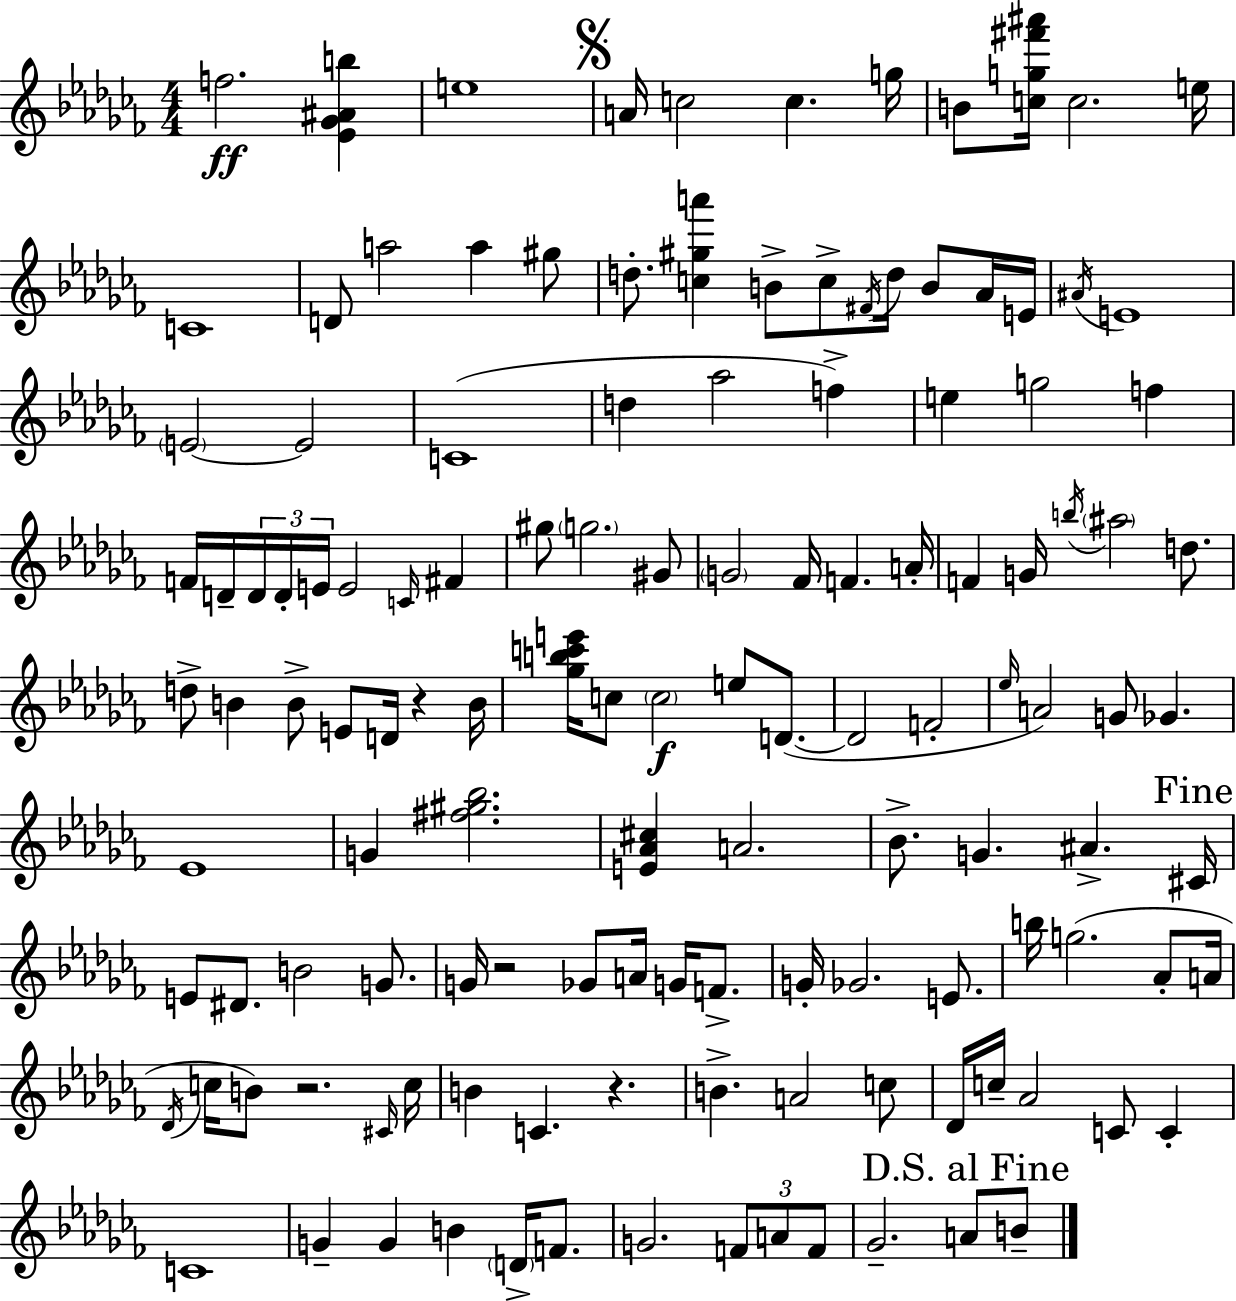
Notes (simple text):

F5/h. [Eb4,Gb4,A#4,B5]/q E5/w A4/s C5/h C5/q. G5/s B4/e [C5,G5,F#6,A#6]/s C5/h. E5/s C4/w D4/e A5/h A5/q G#5/e D5/e. [C5,G#5,A6]/q B4/e C5/e {F#4/s} D5/s B4/e Ab4/s E4/s {A#4/s} E4/w E4/h E4/h C4/w D5/q Ab5/h F5/q E5/q G5/h F5/q F4/s D4/s 3(D4/s D4/s E4/s) E4/h {C4/s} F#4/q G#5/e G5/h. G#4/e G4/h Fb4/s F4/q. A4/s F4/q G4/s {B5/s} A#5/h D5/e. D5/e B4/q B4/e E4/e D4/s R/q B4/s [Gb5,B5,C6,E6]/s C5/e C5/h E5/e D4/e. D4/h F4/h {Eb5/s} A4/h G4/e Gb4/q. Eb4/w G4/q [F#5,G#5,Bb5]/h. [E4,Ab4,C#5]/q A4/h. Bb4/e. G4/q. A#4/q. C#4/s E4/e D#4/e. B4/h G4/e. G4/s R/h Gb4/e A4/s G4/s F4/e. G4/s Gb4/h. E4/e. B5/s G5/h. Ab4/e A4/s {Db4/s} C5/s B4/e R/h. {C#4/s} C5/s B4/q C4/q. R/q. B4/q. A4/h C5/e Db4/s C5/s Ab4/h C4/e C4/q C4/w G4/q G4/q B4/q D4/s F4/e. G4/h. 3(F4/e A4/e F4/e) Gb4/h. A4/e B4/e